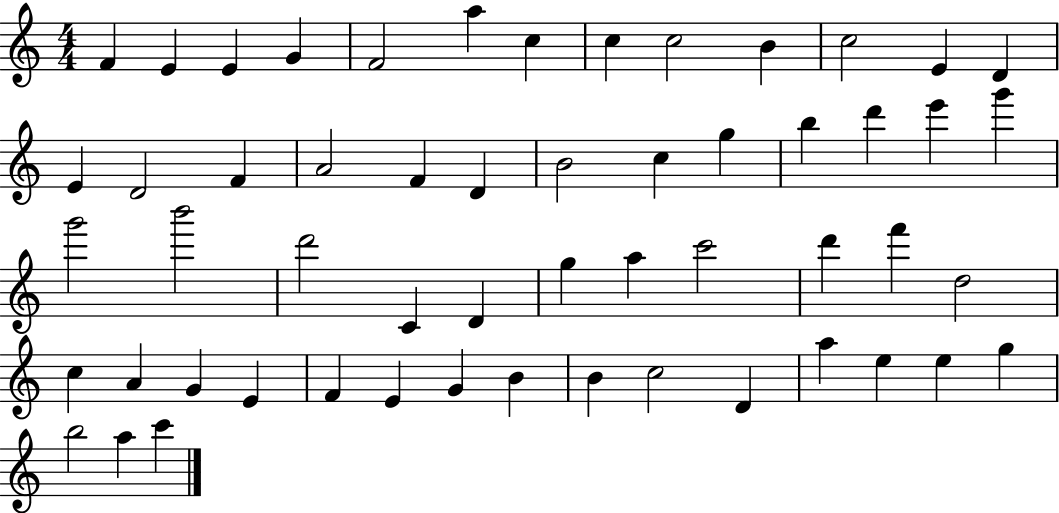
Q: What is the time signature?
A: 4/4